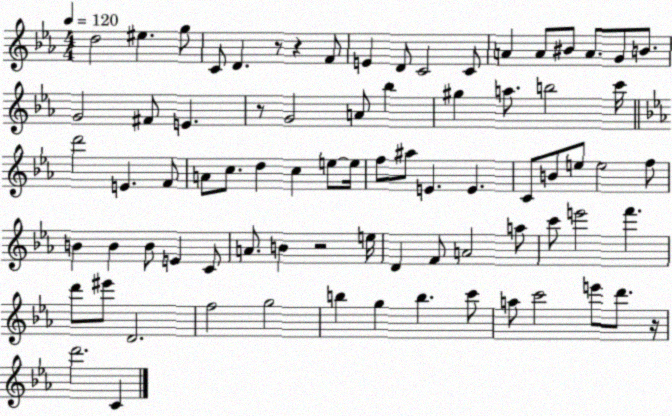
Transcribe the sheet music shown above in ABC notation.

X:1
T:
M:4/4
L:1/8
Q:1/4=120
K:Eb
d4 ^e3 g | C D3 z z2 F | =E2 D C4 C | =A2 =A ^B =A3/2 G =B3/2 |
G4 ^F =E3 | z G4 =A b2 | ^g2 =a3/2 =b4 c'/2 ||
K:Eb
d'4 =E3 F | =A c3/2 d2 c2 =e- =e/2 | f ^a =E3 =E3 | C =B =e =e4 f |
=B2 =B2 =B =E2 C | =A3/2 =B2 z4 =e/2 | D2 F =A4 =a | c' =e'4 f'3 |
d' ^e' D6 | f4 g4 | =b2 g2 =b3 c' | =a c'4 =e' d'3/2 z/2 |
d'6 C2 |]